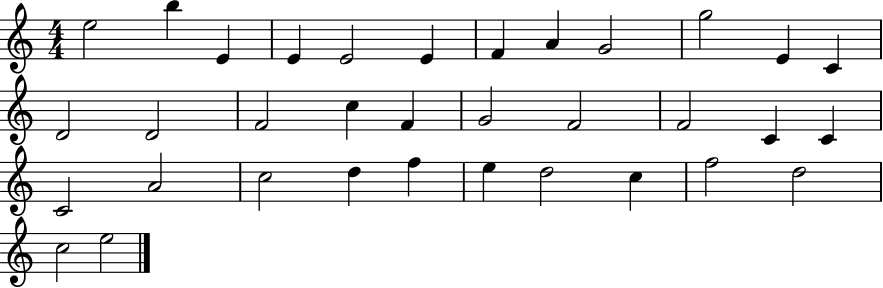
{
  \clef treble
  \numericTimeSignature
  \time 4/4
  \key c \major
  e''2 b''4 e'4 | e'4 e'2 e'4 | f'4 a'4 g'2 | g''2 e'4 c'4 | \break d'2 d'2 | f'2 c''4 f'4 | g'2 f'2 | f'2 c'4 c'4 | \break c'2 a'2 | c''2 d''4 f''4 | e''4 d''2 c''4 | f''2 d''2 | \break c''2 e''2 | \bar "|."
}